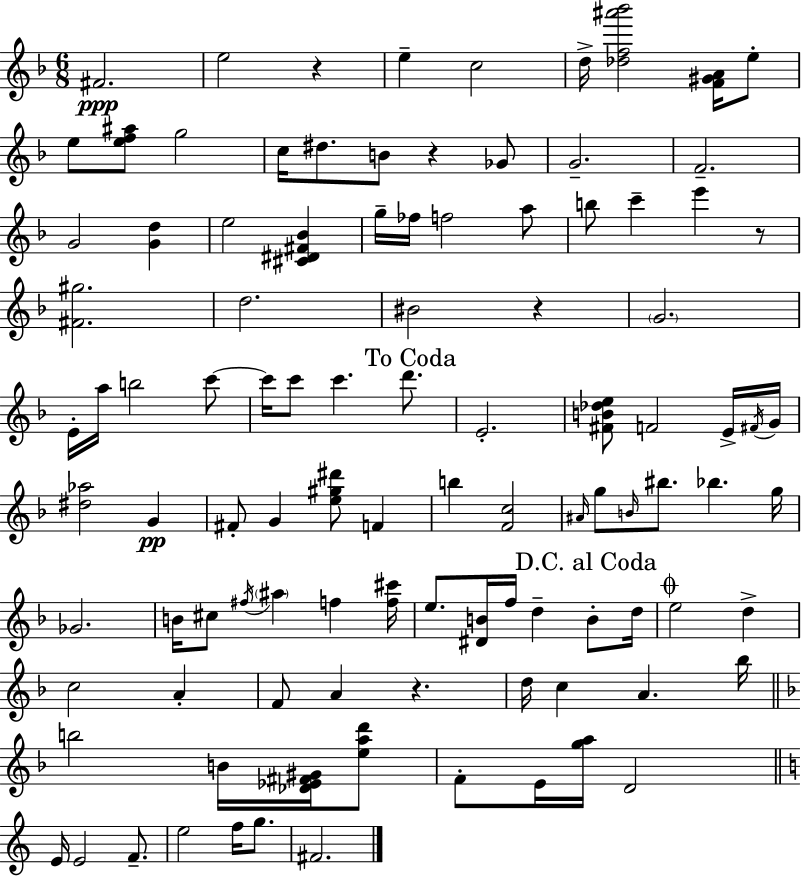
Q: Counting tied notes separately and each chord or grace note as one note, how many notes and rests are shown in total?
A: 103